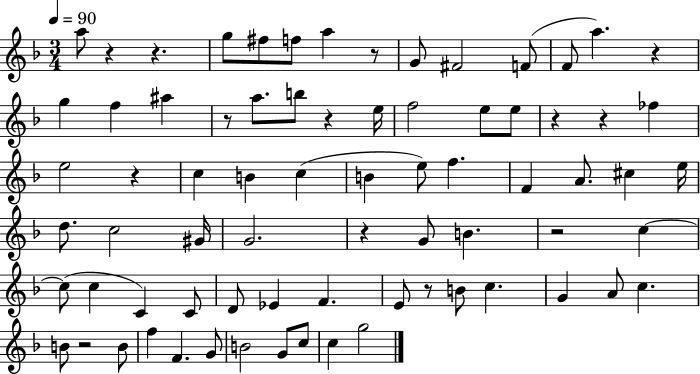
{
  \clef treble
  \numericTimeSignature
  \time 3/4
  \key f \major
  \tempo 4 = 90
  a''8 r4 r4. | g''8 fis''8 f''8 a''4 r8 | g'8 fis'2 f'8( | f'8 a''4.) r4 | \break g''4 f''4 ais''4 | r8 a''8. b''8 r4 e''16 | f''2 e''8 e''8 | r4 r4 fes''4 | \break e''2 r4 | c''4 b'4 c''4( | b'4 e''8) f''4. | f'4 a'8. cis''4 e''16 | \break d''8. c''2 gis'16 | g'2. | r4 g'8 b'4. | r2 c''4~ | \break c''8( c''4 c'4) c'8 | d'8 ees'4 f'4. | e'8 r8 b'8 c''4. | g'4 a'8 c''4. | \break b'8 r2 b'8 | f''4 f'4. g'8 | b'2 g'8 c''8 | c''4 g''2 | \break \bar "|."
}